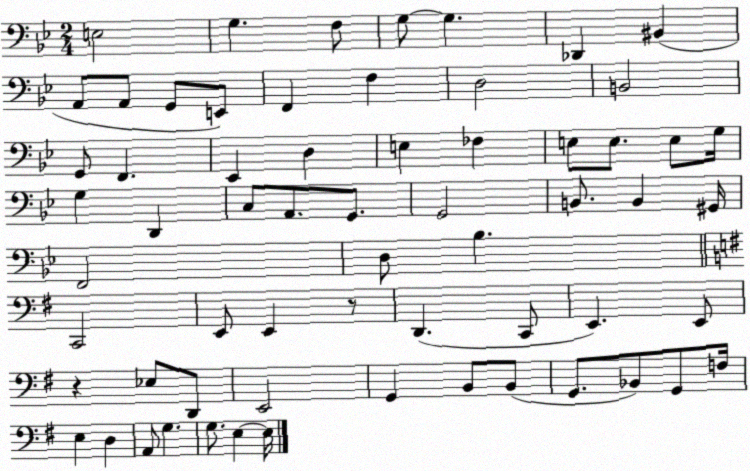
X:1
T:
M:2/4
L:1/8
K:Bb clef=bass
=E,4 | G,3 F, | G,- G,3 | _D,,2 (^B,,2 |
A,, A,, G,, =E,,) | F,,2 F,2 | D,4 | =B,,4 |
G,, F,,3 | E,,2 D,2 | =E,2 _F,2 | =E, =E,3/2 =E, G,/2 |
G,2 D,,2 | C, A,,3/2 G,,3/2 | G,,4 | =B,,3/2 =B,,2 ^G,,/2 |
F,,4 | D, B,3 ||
K:Em clef=bass
C,,4 | E,, E,,2 z | (D,,3 C,, | E,,3) E,, |
z2 _E, D,, | E,,4 | G,,2 B,, (B,, | G,,3/2 _B,,) G,, =F,/2 |
E,2 D,2 | A,, G,3 | G,3/2 E,2- E,/2 |]